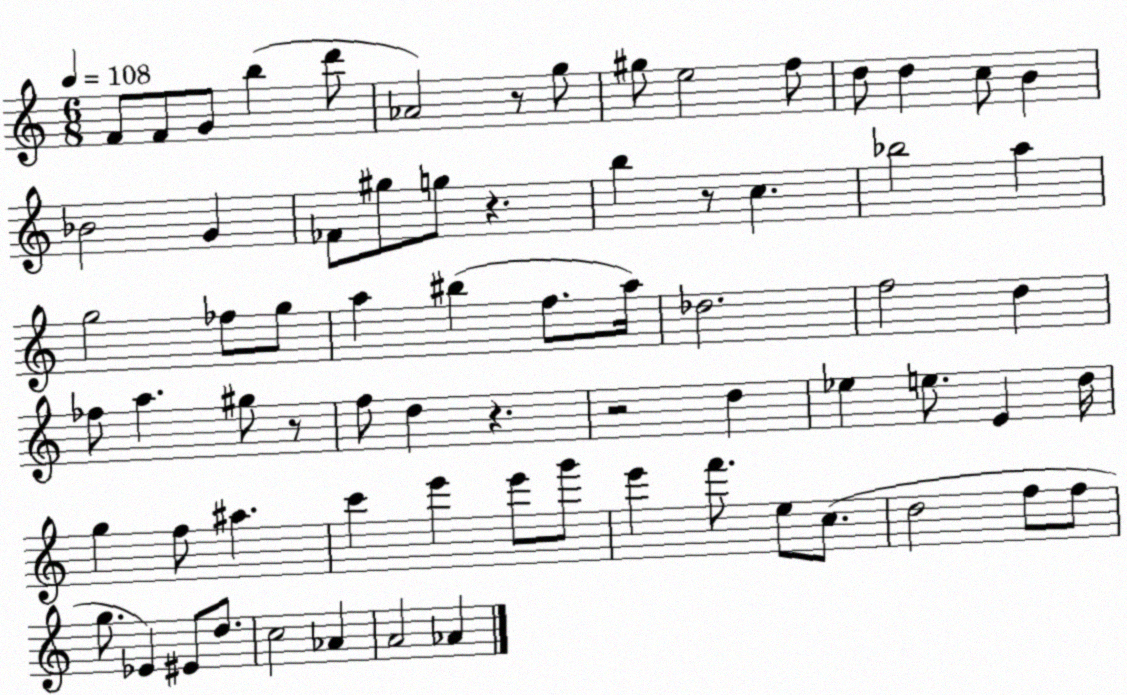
X:1
T:
M:6/8
L:1/8
Q:1/4=108
K:C
F F G (b2 d' | _A4) z g | ^g e4 f | d d2 c B2 |
_B4 G2 | _F ^g =g z3 | b2 z c3 | _b4 a2 |
g4 _f g | a2 (^b2 f3/2 a/2) | _d6 | f4 d2 |
_f a3 ^g z | f d2 z3 | z4 d2 | _e2 =e3/2 =E2 d/2 |
g2 f ^a3 | c'2 e'2 e' g' | e'2 f'3/2 e (c3/2 | d4 f f |
g3/2 _E2) ^E d3/2 | c4 _A2 | A4 _A2 |]